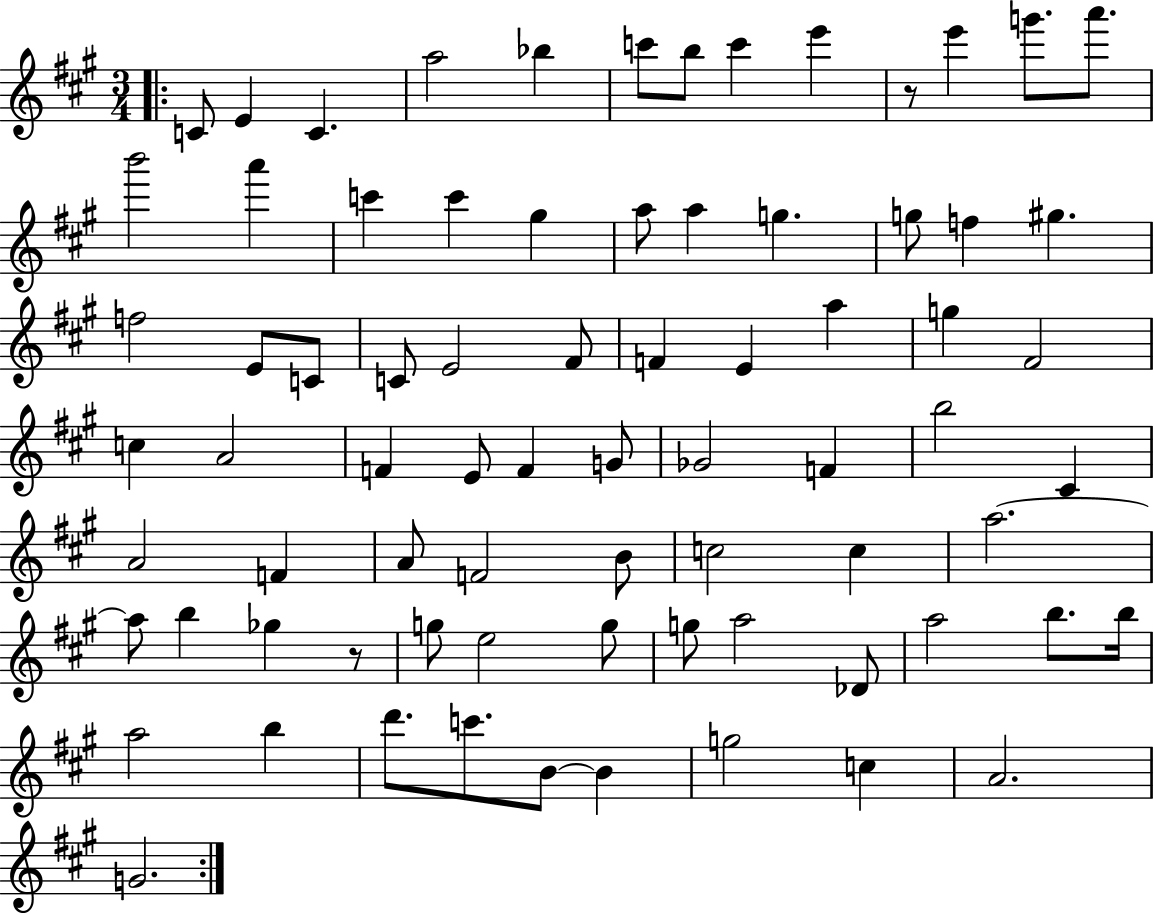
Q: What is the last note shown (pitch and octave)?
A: G4